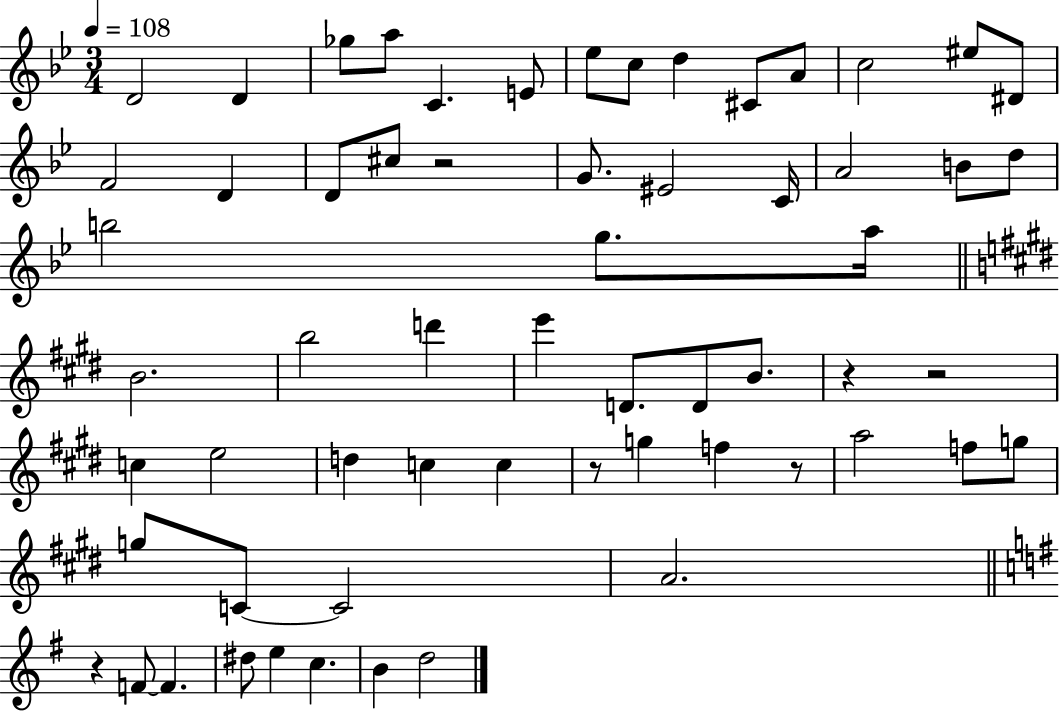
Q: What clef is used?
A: treble